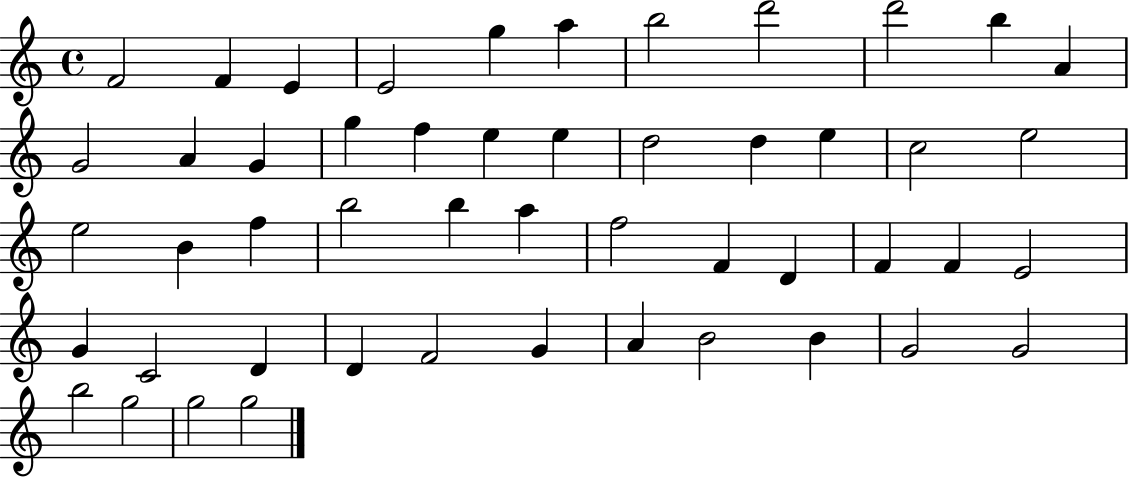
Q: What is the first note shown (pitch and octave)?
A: F4